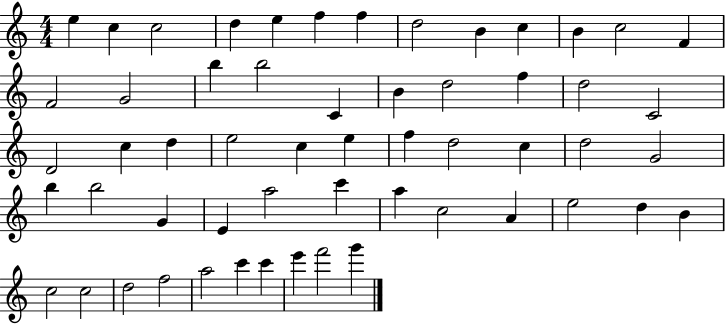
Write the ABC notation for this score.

X:1
T:
M:4/4
L:1/8
K:C
e2 c2 c4 | d2 e2 f2 f2 | d4 B2 c2 | B2 c4 F2 |
F4 G4 | b2 b4 C2 | B2 d4 f2 | d4 C4 |
D4 c2 d2 | e4 c2 e2 | f2 d4 c2 | d4 G4 |
b2 b4 G2 | E2 a4 c'2 | a2 c4 A2 | e4 d2 B2 |
c4 c4 | d4 f4 | a4 c'2 c'2 | e'2 f'4 g'2 |]